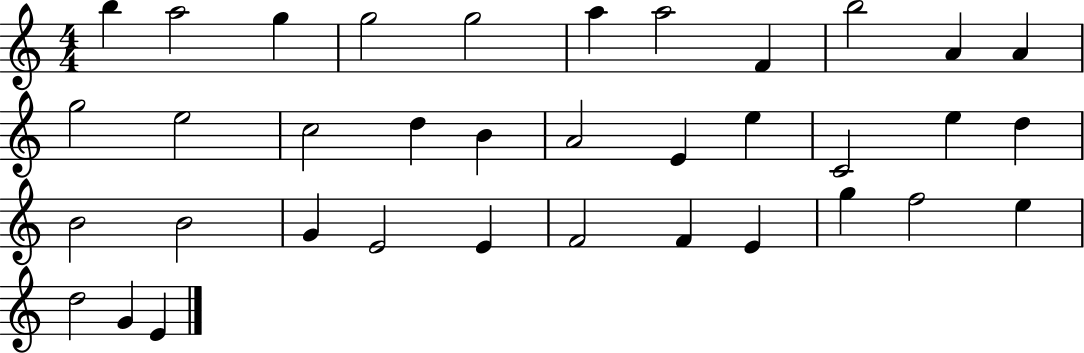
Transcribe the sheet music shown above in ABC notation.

X:1
T:
M:4/4
L:1/8
K:C
b2 a4 g2 | g4 g4 | a2 a4 F2 | b4 A2 A2 |
g4 e4 | c4 d2 B2 | A4 E2 e2 | C4 e2 d2 |
B4 B4 | G2 E4 E2 | F4 F2 E2 | g2 f4 e2 |
d4 G2 E2 |]